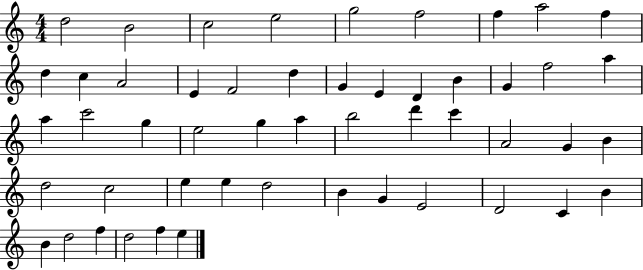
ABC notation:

X:1
T:
M:4/4
L:1/8
K:C
d4 B4 | c4 e4 | g4 f4 | f2 a4 f2 |
d2 c2 A4 | E2 F4 d2 | G2 E2 D2 B2 | G2 f4 a2 |
a2 c'4 g2 | e4 g2 a2 | b4 d'2 c'2 | A4 G2 B2 |
d4 c4 | e2 e2 d4 | B2 G2 E4 | D4 C2 B2 |
B2 d4 f2 | d4 f2 e2 |]